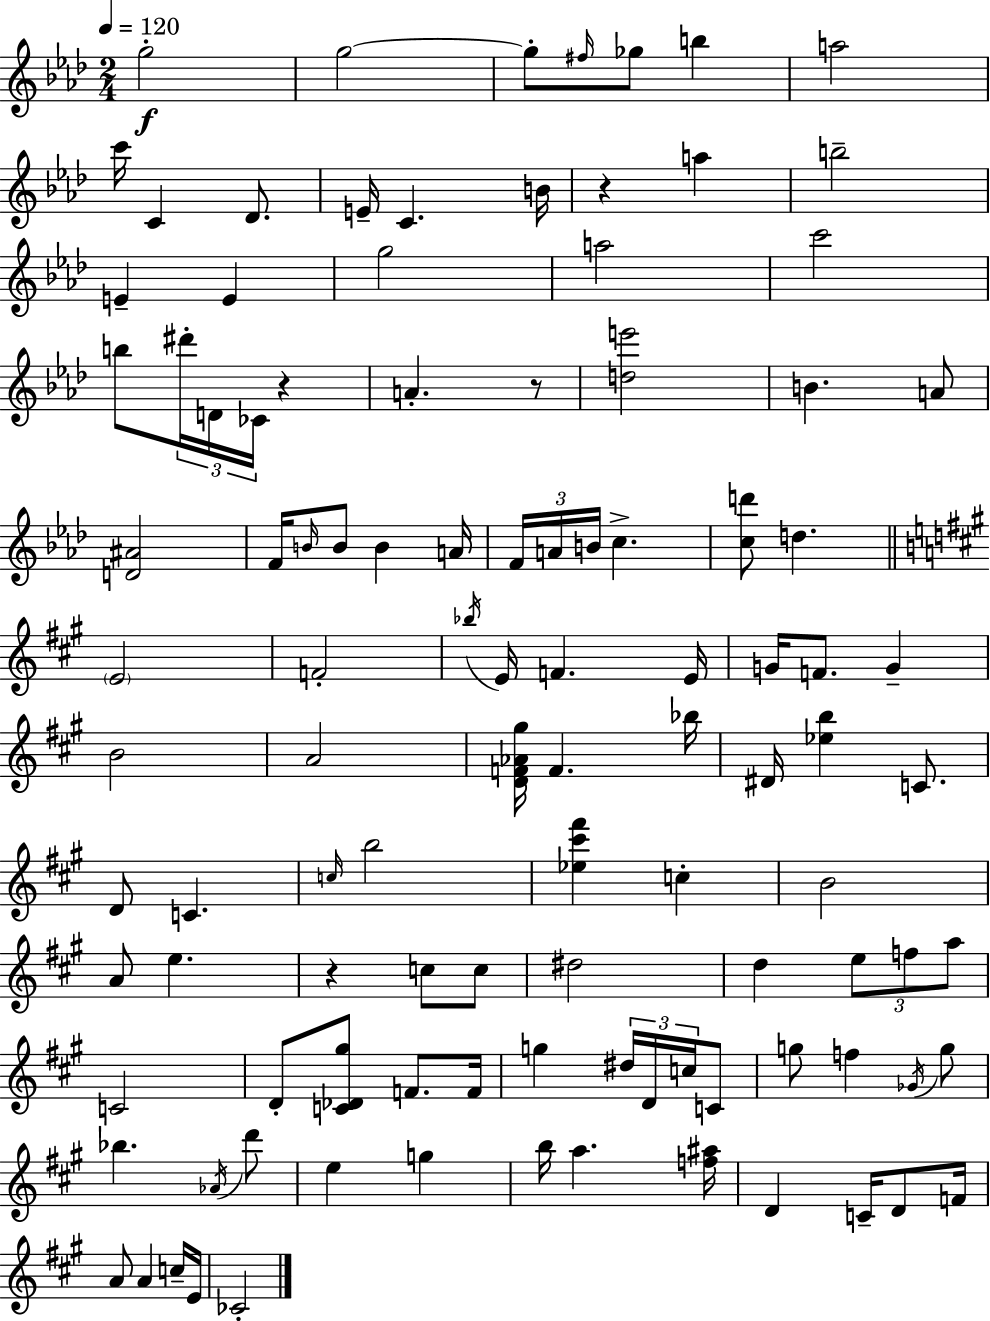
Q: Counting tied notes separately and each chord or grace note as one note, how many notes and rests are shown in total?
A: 108